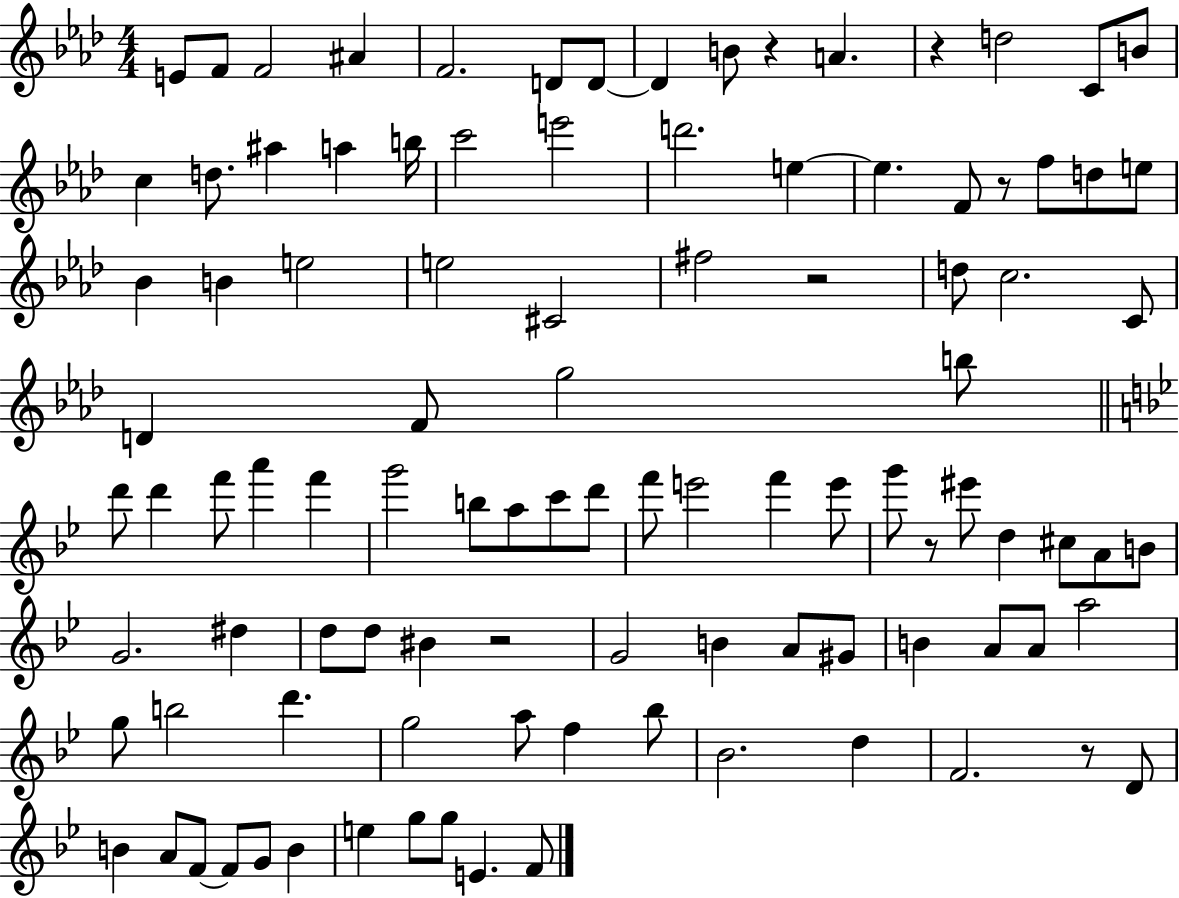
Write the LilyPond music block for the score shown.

{
  \clef treble
  \numericTimeSignature
  \time 4/4
  \key aes \major
  e'8 f'8 f'2 ais'4 | f'2. d'8 d'8~ | d'4 b'8 r4 a'4. | r4 d''2 c'8 b'8 | \break c''4 d''8. ais''4 a''4 b''16 | c'''2 e'''2 | d'''2. e''4~ | e''4. f'8 r8 f''8 d''8 e''8 | \break bes'4 b'4 e''2 | e''2 cis'2 | fis''2 r2 | d''8 c''2. c'8 | \break d'4 f'8 g''2 b''8 | \bar "||" \break \key bes \major d'''8 d'''4 f'''8 a'''4 f'''4 | g'''2 b''8 a''8 c'''8 d'''8 | f'''8 e'''2 f'''4 e'''8 | g'''8 r8 eis'''8 d''4 cis''8 a'8 b'8 | \break g'2. dis''4 | d''8 d''8 bis'4 r2 | g'2 b'4 a'8 gis'8 | b'4 a'8 a'8 a''2 | \break g''8 b''2 d'''4. | g''2 a''8 f''4 bes''8 | bes'2. d''4 | f'2. r8 d'8 | \break b'4 a'8 f'8~ f'8 g'8 b'4 | e''4 g''8 g''8 e'4. f'8 | \bar "|."
}